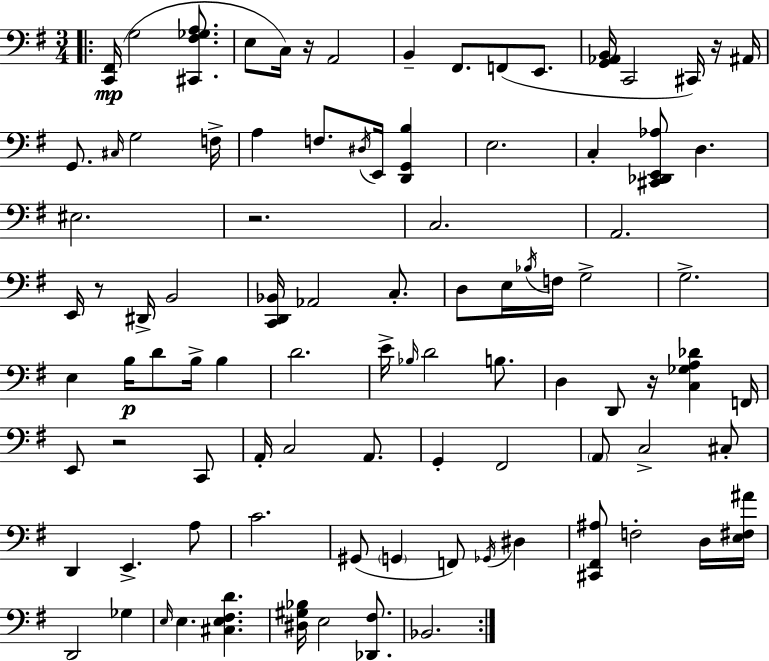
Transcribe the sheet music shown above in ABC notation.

X:1
T:
M:3/4
L:1/8
K:G clef=bass
|: (!mp![C,,F,,]/2 G,4 [^C,,F,_G,A,]3/2 | E, C,/2) z/2 A,,4 | !tenuto!B,,2 F,,3/2 (=F,, E,,3/2 | [G,,_A,,B,,]/2 C,,4 ^C,,/2) z/2 ^A,,/2 |
G,,3/2 {^C,/2} G,4 !accent!=F,/2 | A,2 =F,3/2 {/^D,/2} E,,/2 [=D,,G,,B,]2 | E,6 | .C,2 [^C,,_D,,E,,_A,] =D,3 |
^E,6 | z6 | C,6 | A,,6 |
E,,/2 z !accent!^D,,/2 B,,4 | [C,,D,,_B,,]/2 _A,,4 .C,3/2 | D, E,/2 {/_B,/2} =F,/2 !accent!G,4 | !accent!G,6 |
E,2 !p!B,/2 D !accent!B,/2 B,2 | D6 | !accent!E/2 {_B,/2} D4 =B,3/2 | D,2 D,, z/2 [C,_G,A,_D]2 =F,,/2 |
E,, z4 C,, | .A,,/2 C,4 A,,3/2 | .G,,2 F,,4 | A,, !accent!C,4 .^C, |
D,,2 !accent!E,,3 A, | C6 | (^G,, =G,,2 =F,,) {/_G,,/2} ^D,2 | [^C,,F,,^A,] .=F,4 D,/2 [E,^F,^A]/2 |
D,,4 _G,2 | {E,/2} E,3 [^C,E,F,D]3 | [^D,^G,_B,]/2 E,4 [_D,,F,]3/2 | _B,,6 :|